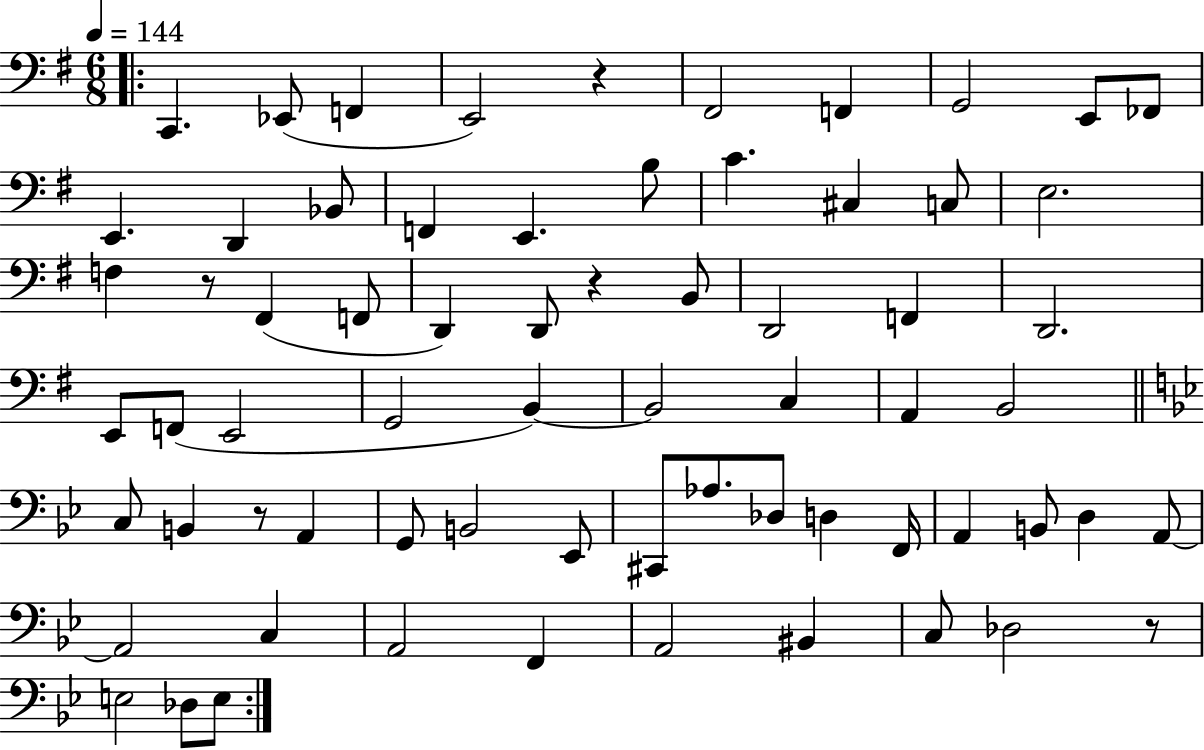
{
  \clef bass
  \numericTimeSignature
  \time 6/8
  \key g \major
  \tempo 4 = 144
  \repeat volta 2 { \bar ".|:" c,4. ees,8( f,4 | e,2) r4 | fis,2 f,4 | g,2 e,8 fes,8 | \break e,4. d,4 bes,8 | f,4 e,4. b8 | c'4. cis4 c8 | e2. | \break f4 r8 fis,4( f,8 | d,4) d,8 r4 b,8 | d,2 f,4 | d,2. | \break e,8 f,8( e,2 | g,2 b,4~) | b,2 c4 | a,4 b,2 | \break \bar "||" \break \key g \minor c8 b,4 r8 a,4 | g,8 b,2 ees,8 | cis,8 aes8. des8 d4 f,16 | a,4 b,8 d4 a,8~ | \break a,2 c4 | a,2 f,4 | a,2 bis,4 | c8 des2 r8 | \break e2 des8 e8 | }
}